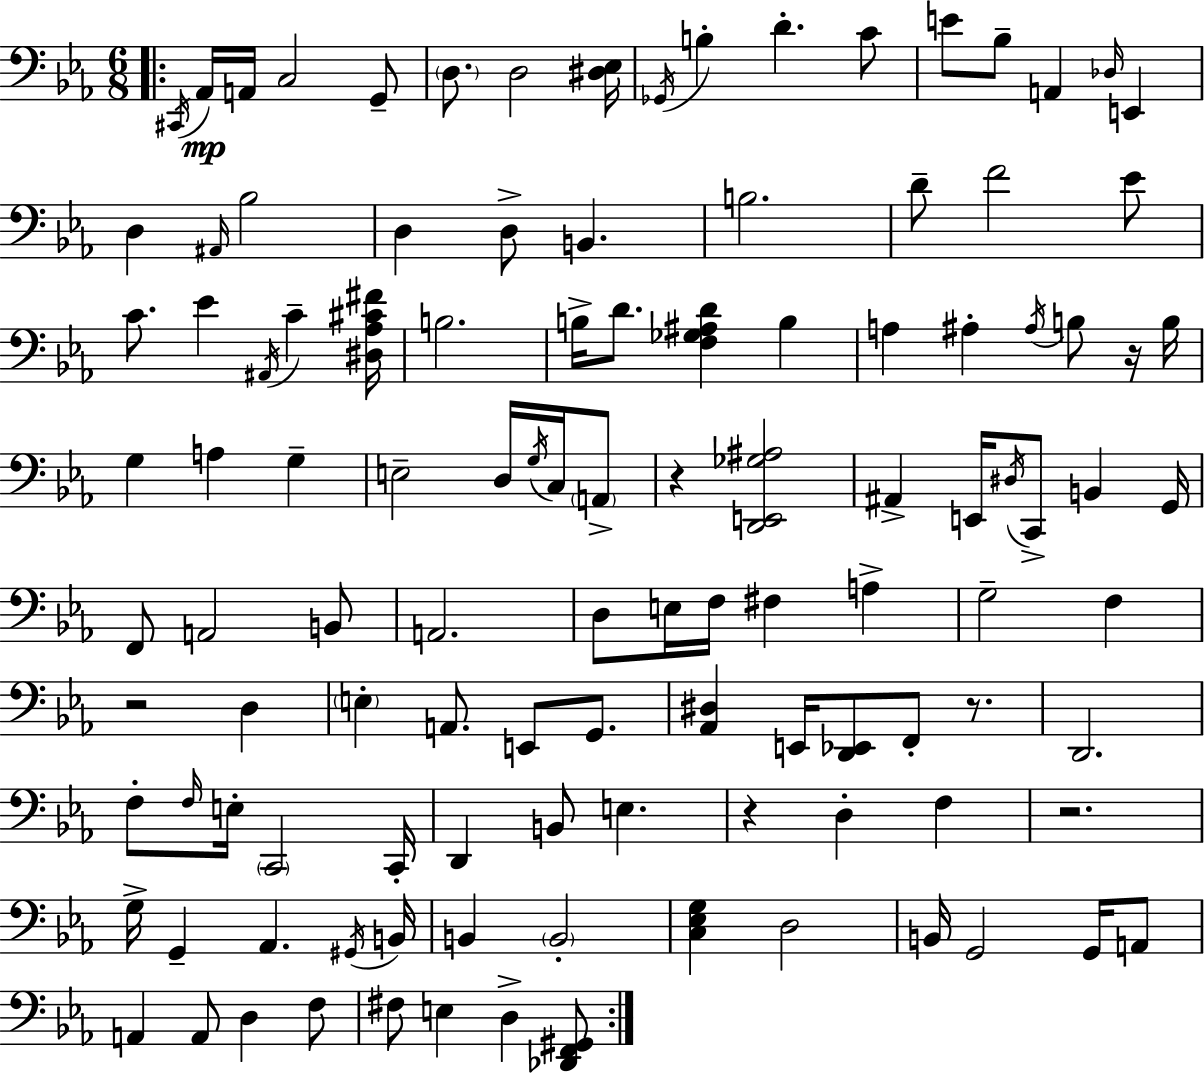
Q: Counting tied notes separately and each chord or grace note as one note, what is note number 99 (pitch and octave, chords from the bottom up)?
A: G2